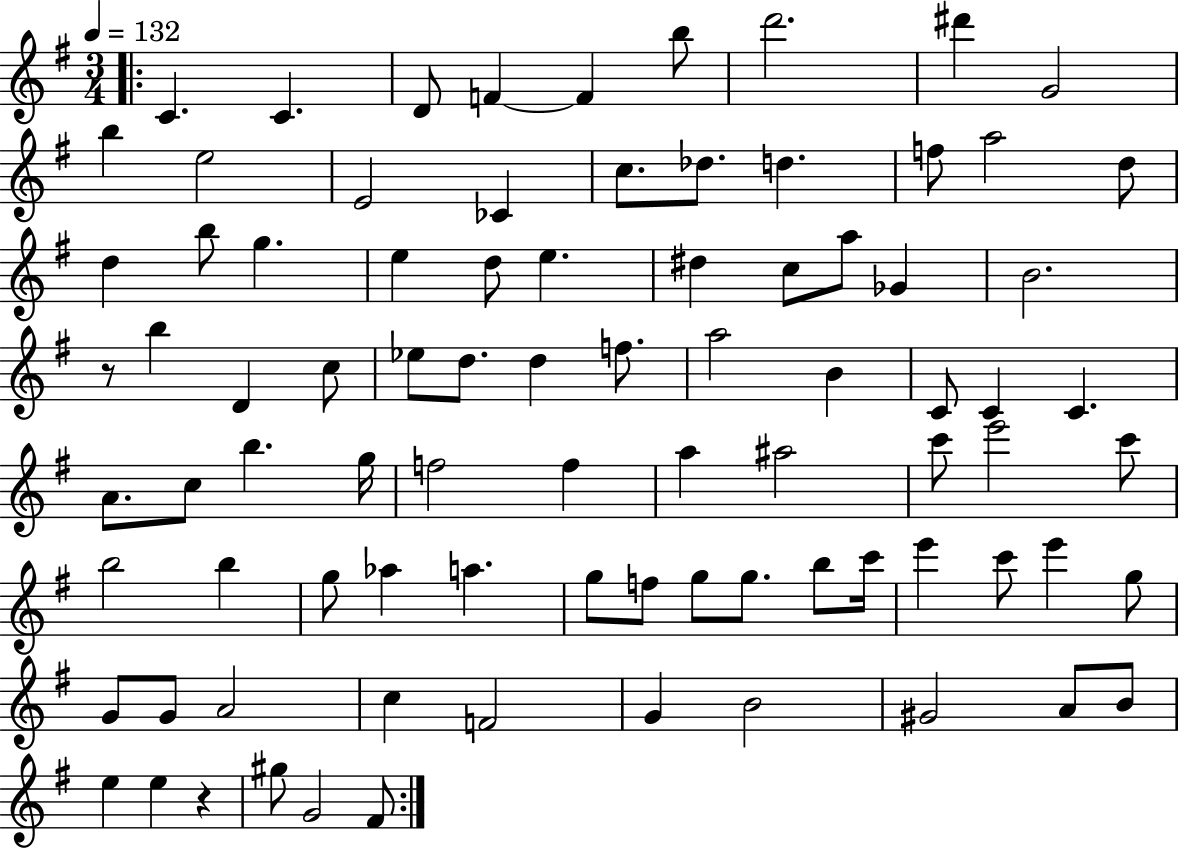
X:1
T:
M:3/4
L:1/8
Q:1/4=132
K:G
|: C3 C3 | D =F2- =F2 b | d'6 | ^d'2 G4 |
b2 e4 | E4 _C2 | c3/2 _d3/2 =d3 | =f a4 d |
d2 b g3 | e2 d e3 | ^d2 c a _G2 | B6 |
z b2 D2 c | _e d3/2 d2 =f3/2 | a4 B2 | C C2 C3 |
A3/2 c b3 g/2 | =f4 =f2 | a2 ^a4 | c' e'4 c' |
b4 b2 | g _a2 =a3 | g =f g g3/2 b c'/2 | e'2 c' e'2 g |
G G A4 | c2 =F4 | G2 B4 | ^G4 A B |
e2 e2 z2 | ^g =G4 F :|